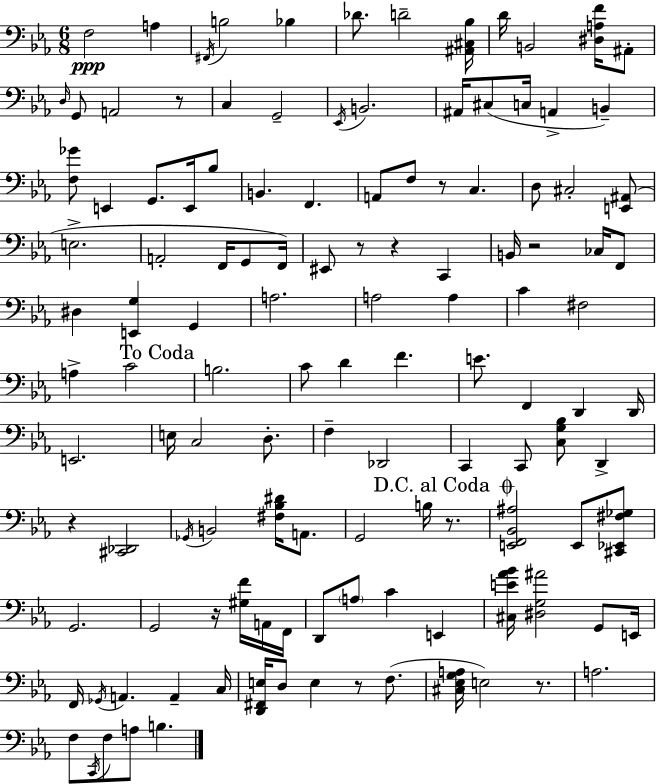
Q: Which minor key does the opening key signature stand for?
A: C minor